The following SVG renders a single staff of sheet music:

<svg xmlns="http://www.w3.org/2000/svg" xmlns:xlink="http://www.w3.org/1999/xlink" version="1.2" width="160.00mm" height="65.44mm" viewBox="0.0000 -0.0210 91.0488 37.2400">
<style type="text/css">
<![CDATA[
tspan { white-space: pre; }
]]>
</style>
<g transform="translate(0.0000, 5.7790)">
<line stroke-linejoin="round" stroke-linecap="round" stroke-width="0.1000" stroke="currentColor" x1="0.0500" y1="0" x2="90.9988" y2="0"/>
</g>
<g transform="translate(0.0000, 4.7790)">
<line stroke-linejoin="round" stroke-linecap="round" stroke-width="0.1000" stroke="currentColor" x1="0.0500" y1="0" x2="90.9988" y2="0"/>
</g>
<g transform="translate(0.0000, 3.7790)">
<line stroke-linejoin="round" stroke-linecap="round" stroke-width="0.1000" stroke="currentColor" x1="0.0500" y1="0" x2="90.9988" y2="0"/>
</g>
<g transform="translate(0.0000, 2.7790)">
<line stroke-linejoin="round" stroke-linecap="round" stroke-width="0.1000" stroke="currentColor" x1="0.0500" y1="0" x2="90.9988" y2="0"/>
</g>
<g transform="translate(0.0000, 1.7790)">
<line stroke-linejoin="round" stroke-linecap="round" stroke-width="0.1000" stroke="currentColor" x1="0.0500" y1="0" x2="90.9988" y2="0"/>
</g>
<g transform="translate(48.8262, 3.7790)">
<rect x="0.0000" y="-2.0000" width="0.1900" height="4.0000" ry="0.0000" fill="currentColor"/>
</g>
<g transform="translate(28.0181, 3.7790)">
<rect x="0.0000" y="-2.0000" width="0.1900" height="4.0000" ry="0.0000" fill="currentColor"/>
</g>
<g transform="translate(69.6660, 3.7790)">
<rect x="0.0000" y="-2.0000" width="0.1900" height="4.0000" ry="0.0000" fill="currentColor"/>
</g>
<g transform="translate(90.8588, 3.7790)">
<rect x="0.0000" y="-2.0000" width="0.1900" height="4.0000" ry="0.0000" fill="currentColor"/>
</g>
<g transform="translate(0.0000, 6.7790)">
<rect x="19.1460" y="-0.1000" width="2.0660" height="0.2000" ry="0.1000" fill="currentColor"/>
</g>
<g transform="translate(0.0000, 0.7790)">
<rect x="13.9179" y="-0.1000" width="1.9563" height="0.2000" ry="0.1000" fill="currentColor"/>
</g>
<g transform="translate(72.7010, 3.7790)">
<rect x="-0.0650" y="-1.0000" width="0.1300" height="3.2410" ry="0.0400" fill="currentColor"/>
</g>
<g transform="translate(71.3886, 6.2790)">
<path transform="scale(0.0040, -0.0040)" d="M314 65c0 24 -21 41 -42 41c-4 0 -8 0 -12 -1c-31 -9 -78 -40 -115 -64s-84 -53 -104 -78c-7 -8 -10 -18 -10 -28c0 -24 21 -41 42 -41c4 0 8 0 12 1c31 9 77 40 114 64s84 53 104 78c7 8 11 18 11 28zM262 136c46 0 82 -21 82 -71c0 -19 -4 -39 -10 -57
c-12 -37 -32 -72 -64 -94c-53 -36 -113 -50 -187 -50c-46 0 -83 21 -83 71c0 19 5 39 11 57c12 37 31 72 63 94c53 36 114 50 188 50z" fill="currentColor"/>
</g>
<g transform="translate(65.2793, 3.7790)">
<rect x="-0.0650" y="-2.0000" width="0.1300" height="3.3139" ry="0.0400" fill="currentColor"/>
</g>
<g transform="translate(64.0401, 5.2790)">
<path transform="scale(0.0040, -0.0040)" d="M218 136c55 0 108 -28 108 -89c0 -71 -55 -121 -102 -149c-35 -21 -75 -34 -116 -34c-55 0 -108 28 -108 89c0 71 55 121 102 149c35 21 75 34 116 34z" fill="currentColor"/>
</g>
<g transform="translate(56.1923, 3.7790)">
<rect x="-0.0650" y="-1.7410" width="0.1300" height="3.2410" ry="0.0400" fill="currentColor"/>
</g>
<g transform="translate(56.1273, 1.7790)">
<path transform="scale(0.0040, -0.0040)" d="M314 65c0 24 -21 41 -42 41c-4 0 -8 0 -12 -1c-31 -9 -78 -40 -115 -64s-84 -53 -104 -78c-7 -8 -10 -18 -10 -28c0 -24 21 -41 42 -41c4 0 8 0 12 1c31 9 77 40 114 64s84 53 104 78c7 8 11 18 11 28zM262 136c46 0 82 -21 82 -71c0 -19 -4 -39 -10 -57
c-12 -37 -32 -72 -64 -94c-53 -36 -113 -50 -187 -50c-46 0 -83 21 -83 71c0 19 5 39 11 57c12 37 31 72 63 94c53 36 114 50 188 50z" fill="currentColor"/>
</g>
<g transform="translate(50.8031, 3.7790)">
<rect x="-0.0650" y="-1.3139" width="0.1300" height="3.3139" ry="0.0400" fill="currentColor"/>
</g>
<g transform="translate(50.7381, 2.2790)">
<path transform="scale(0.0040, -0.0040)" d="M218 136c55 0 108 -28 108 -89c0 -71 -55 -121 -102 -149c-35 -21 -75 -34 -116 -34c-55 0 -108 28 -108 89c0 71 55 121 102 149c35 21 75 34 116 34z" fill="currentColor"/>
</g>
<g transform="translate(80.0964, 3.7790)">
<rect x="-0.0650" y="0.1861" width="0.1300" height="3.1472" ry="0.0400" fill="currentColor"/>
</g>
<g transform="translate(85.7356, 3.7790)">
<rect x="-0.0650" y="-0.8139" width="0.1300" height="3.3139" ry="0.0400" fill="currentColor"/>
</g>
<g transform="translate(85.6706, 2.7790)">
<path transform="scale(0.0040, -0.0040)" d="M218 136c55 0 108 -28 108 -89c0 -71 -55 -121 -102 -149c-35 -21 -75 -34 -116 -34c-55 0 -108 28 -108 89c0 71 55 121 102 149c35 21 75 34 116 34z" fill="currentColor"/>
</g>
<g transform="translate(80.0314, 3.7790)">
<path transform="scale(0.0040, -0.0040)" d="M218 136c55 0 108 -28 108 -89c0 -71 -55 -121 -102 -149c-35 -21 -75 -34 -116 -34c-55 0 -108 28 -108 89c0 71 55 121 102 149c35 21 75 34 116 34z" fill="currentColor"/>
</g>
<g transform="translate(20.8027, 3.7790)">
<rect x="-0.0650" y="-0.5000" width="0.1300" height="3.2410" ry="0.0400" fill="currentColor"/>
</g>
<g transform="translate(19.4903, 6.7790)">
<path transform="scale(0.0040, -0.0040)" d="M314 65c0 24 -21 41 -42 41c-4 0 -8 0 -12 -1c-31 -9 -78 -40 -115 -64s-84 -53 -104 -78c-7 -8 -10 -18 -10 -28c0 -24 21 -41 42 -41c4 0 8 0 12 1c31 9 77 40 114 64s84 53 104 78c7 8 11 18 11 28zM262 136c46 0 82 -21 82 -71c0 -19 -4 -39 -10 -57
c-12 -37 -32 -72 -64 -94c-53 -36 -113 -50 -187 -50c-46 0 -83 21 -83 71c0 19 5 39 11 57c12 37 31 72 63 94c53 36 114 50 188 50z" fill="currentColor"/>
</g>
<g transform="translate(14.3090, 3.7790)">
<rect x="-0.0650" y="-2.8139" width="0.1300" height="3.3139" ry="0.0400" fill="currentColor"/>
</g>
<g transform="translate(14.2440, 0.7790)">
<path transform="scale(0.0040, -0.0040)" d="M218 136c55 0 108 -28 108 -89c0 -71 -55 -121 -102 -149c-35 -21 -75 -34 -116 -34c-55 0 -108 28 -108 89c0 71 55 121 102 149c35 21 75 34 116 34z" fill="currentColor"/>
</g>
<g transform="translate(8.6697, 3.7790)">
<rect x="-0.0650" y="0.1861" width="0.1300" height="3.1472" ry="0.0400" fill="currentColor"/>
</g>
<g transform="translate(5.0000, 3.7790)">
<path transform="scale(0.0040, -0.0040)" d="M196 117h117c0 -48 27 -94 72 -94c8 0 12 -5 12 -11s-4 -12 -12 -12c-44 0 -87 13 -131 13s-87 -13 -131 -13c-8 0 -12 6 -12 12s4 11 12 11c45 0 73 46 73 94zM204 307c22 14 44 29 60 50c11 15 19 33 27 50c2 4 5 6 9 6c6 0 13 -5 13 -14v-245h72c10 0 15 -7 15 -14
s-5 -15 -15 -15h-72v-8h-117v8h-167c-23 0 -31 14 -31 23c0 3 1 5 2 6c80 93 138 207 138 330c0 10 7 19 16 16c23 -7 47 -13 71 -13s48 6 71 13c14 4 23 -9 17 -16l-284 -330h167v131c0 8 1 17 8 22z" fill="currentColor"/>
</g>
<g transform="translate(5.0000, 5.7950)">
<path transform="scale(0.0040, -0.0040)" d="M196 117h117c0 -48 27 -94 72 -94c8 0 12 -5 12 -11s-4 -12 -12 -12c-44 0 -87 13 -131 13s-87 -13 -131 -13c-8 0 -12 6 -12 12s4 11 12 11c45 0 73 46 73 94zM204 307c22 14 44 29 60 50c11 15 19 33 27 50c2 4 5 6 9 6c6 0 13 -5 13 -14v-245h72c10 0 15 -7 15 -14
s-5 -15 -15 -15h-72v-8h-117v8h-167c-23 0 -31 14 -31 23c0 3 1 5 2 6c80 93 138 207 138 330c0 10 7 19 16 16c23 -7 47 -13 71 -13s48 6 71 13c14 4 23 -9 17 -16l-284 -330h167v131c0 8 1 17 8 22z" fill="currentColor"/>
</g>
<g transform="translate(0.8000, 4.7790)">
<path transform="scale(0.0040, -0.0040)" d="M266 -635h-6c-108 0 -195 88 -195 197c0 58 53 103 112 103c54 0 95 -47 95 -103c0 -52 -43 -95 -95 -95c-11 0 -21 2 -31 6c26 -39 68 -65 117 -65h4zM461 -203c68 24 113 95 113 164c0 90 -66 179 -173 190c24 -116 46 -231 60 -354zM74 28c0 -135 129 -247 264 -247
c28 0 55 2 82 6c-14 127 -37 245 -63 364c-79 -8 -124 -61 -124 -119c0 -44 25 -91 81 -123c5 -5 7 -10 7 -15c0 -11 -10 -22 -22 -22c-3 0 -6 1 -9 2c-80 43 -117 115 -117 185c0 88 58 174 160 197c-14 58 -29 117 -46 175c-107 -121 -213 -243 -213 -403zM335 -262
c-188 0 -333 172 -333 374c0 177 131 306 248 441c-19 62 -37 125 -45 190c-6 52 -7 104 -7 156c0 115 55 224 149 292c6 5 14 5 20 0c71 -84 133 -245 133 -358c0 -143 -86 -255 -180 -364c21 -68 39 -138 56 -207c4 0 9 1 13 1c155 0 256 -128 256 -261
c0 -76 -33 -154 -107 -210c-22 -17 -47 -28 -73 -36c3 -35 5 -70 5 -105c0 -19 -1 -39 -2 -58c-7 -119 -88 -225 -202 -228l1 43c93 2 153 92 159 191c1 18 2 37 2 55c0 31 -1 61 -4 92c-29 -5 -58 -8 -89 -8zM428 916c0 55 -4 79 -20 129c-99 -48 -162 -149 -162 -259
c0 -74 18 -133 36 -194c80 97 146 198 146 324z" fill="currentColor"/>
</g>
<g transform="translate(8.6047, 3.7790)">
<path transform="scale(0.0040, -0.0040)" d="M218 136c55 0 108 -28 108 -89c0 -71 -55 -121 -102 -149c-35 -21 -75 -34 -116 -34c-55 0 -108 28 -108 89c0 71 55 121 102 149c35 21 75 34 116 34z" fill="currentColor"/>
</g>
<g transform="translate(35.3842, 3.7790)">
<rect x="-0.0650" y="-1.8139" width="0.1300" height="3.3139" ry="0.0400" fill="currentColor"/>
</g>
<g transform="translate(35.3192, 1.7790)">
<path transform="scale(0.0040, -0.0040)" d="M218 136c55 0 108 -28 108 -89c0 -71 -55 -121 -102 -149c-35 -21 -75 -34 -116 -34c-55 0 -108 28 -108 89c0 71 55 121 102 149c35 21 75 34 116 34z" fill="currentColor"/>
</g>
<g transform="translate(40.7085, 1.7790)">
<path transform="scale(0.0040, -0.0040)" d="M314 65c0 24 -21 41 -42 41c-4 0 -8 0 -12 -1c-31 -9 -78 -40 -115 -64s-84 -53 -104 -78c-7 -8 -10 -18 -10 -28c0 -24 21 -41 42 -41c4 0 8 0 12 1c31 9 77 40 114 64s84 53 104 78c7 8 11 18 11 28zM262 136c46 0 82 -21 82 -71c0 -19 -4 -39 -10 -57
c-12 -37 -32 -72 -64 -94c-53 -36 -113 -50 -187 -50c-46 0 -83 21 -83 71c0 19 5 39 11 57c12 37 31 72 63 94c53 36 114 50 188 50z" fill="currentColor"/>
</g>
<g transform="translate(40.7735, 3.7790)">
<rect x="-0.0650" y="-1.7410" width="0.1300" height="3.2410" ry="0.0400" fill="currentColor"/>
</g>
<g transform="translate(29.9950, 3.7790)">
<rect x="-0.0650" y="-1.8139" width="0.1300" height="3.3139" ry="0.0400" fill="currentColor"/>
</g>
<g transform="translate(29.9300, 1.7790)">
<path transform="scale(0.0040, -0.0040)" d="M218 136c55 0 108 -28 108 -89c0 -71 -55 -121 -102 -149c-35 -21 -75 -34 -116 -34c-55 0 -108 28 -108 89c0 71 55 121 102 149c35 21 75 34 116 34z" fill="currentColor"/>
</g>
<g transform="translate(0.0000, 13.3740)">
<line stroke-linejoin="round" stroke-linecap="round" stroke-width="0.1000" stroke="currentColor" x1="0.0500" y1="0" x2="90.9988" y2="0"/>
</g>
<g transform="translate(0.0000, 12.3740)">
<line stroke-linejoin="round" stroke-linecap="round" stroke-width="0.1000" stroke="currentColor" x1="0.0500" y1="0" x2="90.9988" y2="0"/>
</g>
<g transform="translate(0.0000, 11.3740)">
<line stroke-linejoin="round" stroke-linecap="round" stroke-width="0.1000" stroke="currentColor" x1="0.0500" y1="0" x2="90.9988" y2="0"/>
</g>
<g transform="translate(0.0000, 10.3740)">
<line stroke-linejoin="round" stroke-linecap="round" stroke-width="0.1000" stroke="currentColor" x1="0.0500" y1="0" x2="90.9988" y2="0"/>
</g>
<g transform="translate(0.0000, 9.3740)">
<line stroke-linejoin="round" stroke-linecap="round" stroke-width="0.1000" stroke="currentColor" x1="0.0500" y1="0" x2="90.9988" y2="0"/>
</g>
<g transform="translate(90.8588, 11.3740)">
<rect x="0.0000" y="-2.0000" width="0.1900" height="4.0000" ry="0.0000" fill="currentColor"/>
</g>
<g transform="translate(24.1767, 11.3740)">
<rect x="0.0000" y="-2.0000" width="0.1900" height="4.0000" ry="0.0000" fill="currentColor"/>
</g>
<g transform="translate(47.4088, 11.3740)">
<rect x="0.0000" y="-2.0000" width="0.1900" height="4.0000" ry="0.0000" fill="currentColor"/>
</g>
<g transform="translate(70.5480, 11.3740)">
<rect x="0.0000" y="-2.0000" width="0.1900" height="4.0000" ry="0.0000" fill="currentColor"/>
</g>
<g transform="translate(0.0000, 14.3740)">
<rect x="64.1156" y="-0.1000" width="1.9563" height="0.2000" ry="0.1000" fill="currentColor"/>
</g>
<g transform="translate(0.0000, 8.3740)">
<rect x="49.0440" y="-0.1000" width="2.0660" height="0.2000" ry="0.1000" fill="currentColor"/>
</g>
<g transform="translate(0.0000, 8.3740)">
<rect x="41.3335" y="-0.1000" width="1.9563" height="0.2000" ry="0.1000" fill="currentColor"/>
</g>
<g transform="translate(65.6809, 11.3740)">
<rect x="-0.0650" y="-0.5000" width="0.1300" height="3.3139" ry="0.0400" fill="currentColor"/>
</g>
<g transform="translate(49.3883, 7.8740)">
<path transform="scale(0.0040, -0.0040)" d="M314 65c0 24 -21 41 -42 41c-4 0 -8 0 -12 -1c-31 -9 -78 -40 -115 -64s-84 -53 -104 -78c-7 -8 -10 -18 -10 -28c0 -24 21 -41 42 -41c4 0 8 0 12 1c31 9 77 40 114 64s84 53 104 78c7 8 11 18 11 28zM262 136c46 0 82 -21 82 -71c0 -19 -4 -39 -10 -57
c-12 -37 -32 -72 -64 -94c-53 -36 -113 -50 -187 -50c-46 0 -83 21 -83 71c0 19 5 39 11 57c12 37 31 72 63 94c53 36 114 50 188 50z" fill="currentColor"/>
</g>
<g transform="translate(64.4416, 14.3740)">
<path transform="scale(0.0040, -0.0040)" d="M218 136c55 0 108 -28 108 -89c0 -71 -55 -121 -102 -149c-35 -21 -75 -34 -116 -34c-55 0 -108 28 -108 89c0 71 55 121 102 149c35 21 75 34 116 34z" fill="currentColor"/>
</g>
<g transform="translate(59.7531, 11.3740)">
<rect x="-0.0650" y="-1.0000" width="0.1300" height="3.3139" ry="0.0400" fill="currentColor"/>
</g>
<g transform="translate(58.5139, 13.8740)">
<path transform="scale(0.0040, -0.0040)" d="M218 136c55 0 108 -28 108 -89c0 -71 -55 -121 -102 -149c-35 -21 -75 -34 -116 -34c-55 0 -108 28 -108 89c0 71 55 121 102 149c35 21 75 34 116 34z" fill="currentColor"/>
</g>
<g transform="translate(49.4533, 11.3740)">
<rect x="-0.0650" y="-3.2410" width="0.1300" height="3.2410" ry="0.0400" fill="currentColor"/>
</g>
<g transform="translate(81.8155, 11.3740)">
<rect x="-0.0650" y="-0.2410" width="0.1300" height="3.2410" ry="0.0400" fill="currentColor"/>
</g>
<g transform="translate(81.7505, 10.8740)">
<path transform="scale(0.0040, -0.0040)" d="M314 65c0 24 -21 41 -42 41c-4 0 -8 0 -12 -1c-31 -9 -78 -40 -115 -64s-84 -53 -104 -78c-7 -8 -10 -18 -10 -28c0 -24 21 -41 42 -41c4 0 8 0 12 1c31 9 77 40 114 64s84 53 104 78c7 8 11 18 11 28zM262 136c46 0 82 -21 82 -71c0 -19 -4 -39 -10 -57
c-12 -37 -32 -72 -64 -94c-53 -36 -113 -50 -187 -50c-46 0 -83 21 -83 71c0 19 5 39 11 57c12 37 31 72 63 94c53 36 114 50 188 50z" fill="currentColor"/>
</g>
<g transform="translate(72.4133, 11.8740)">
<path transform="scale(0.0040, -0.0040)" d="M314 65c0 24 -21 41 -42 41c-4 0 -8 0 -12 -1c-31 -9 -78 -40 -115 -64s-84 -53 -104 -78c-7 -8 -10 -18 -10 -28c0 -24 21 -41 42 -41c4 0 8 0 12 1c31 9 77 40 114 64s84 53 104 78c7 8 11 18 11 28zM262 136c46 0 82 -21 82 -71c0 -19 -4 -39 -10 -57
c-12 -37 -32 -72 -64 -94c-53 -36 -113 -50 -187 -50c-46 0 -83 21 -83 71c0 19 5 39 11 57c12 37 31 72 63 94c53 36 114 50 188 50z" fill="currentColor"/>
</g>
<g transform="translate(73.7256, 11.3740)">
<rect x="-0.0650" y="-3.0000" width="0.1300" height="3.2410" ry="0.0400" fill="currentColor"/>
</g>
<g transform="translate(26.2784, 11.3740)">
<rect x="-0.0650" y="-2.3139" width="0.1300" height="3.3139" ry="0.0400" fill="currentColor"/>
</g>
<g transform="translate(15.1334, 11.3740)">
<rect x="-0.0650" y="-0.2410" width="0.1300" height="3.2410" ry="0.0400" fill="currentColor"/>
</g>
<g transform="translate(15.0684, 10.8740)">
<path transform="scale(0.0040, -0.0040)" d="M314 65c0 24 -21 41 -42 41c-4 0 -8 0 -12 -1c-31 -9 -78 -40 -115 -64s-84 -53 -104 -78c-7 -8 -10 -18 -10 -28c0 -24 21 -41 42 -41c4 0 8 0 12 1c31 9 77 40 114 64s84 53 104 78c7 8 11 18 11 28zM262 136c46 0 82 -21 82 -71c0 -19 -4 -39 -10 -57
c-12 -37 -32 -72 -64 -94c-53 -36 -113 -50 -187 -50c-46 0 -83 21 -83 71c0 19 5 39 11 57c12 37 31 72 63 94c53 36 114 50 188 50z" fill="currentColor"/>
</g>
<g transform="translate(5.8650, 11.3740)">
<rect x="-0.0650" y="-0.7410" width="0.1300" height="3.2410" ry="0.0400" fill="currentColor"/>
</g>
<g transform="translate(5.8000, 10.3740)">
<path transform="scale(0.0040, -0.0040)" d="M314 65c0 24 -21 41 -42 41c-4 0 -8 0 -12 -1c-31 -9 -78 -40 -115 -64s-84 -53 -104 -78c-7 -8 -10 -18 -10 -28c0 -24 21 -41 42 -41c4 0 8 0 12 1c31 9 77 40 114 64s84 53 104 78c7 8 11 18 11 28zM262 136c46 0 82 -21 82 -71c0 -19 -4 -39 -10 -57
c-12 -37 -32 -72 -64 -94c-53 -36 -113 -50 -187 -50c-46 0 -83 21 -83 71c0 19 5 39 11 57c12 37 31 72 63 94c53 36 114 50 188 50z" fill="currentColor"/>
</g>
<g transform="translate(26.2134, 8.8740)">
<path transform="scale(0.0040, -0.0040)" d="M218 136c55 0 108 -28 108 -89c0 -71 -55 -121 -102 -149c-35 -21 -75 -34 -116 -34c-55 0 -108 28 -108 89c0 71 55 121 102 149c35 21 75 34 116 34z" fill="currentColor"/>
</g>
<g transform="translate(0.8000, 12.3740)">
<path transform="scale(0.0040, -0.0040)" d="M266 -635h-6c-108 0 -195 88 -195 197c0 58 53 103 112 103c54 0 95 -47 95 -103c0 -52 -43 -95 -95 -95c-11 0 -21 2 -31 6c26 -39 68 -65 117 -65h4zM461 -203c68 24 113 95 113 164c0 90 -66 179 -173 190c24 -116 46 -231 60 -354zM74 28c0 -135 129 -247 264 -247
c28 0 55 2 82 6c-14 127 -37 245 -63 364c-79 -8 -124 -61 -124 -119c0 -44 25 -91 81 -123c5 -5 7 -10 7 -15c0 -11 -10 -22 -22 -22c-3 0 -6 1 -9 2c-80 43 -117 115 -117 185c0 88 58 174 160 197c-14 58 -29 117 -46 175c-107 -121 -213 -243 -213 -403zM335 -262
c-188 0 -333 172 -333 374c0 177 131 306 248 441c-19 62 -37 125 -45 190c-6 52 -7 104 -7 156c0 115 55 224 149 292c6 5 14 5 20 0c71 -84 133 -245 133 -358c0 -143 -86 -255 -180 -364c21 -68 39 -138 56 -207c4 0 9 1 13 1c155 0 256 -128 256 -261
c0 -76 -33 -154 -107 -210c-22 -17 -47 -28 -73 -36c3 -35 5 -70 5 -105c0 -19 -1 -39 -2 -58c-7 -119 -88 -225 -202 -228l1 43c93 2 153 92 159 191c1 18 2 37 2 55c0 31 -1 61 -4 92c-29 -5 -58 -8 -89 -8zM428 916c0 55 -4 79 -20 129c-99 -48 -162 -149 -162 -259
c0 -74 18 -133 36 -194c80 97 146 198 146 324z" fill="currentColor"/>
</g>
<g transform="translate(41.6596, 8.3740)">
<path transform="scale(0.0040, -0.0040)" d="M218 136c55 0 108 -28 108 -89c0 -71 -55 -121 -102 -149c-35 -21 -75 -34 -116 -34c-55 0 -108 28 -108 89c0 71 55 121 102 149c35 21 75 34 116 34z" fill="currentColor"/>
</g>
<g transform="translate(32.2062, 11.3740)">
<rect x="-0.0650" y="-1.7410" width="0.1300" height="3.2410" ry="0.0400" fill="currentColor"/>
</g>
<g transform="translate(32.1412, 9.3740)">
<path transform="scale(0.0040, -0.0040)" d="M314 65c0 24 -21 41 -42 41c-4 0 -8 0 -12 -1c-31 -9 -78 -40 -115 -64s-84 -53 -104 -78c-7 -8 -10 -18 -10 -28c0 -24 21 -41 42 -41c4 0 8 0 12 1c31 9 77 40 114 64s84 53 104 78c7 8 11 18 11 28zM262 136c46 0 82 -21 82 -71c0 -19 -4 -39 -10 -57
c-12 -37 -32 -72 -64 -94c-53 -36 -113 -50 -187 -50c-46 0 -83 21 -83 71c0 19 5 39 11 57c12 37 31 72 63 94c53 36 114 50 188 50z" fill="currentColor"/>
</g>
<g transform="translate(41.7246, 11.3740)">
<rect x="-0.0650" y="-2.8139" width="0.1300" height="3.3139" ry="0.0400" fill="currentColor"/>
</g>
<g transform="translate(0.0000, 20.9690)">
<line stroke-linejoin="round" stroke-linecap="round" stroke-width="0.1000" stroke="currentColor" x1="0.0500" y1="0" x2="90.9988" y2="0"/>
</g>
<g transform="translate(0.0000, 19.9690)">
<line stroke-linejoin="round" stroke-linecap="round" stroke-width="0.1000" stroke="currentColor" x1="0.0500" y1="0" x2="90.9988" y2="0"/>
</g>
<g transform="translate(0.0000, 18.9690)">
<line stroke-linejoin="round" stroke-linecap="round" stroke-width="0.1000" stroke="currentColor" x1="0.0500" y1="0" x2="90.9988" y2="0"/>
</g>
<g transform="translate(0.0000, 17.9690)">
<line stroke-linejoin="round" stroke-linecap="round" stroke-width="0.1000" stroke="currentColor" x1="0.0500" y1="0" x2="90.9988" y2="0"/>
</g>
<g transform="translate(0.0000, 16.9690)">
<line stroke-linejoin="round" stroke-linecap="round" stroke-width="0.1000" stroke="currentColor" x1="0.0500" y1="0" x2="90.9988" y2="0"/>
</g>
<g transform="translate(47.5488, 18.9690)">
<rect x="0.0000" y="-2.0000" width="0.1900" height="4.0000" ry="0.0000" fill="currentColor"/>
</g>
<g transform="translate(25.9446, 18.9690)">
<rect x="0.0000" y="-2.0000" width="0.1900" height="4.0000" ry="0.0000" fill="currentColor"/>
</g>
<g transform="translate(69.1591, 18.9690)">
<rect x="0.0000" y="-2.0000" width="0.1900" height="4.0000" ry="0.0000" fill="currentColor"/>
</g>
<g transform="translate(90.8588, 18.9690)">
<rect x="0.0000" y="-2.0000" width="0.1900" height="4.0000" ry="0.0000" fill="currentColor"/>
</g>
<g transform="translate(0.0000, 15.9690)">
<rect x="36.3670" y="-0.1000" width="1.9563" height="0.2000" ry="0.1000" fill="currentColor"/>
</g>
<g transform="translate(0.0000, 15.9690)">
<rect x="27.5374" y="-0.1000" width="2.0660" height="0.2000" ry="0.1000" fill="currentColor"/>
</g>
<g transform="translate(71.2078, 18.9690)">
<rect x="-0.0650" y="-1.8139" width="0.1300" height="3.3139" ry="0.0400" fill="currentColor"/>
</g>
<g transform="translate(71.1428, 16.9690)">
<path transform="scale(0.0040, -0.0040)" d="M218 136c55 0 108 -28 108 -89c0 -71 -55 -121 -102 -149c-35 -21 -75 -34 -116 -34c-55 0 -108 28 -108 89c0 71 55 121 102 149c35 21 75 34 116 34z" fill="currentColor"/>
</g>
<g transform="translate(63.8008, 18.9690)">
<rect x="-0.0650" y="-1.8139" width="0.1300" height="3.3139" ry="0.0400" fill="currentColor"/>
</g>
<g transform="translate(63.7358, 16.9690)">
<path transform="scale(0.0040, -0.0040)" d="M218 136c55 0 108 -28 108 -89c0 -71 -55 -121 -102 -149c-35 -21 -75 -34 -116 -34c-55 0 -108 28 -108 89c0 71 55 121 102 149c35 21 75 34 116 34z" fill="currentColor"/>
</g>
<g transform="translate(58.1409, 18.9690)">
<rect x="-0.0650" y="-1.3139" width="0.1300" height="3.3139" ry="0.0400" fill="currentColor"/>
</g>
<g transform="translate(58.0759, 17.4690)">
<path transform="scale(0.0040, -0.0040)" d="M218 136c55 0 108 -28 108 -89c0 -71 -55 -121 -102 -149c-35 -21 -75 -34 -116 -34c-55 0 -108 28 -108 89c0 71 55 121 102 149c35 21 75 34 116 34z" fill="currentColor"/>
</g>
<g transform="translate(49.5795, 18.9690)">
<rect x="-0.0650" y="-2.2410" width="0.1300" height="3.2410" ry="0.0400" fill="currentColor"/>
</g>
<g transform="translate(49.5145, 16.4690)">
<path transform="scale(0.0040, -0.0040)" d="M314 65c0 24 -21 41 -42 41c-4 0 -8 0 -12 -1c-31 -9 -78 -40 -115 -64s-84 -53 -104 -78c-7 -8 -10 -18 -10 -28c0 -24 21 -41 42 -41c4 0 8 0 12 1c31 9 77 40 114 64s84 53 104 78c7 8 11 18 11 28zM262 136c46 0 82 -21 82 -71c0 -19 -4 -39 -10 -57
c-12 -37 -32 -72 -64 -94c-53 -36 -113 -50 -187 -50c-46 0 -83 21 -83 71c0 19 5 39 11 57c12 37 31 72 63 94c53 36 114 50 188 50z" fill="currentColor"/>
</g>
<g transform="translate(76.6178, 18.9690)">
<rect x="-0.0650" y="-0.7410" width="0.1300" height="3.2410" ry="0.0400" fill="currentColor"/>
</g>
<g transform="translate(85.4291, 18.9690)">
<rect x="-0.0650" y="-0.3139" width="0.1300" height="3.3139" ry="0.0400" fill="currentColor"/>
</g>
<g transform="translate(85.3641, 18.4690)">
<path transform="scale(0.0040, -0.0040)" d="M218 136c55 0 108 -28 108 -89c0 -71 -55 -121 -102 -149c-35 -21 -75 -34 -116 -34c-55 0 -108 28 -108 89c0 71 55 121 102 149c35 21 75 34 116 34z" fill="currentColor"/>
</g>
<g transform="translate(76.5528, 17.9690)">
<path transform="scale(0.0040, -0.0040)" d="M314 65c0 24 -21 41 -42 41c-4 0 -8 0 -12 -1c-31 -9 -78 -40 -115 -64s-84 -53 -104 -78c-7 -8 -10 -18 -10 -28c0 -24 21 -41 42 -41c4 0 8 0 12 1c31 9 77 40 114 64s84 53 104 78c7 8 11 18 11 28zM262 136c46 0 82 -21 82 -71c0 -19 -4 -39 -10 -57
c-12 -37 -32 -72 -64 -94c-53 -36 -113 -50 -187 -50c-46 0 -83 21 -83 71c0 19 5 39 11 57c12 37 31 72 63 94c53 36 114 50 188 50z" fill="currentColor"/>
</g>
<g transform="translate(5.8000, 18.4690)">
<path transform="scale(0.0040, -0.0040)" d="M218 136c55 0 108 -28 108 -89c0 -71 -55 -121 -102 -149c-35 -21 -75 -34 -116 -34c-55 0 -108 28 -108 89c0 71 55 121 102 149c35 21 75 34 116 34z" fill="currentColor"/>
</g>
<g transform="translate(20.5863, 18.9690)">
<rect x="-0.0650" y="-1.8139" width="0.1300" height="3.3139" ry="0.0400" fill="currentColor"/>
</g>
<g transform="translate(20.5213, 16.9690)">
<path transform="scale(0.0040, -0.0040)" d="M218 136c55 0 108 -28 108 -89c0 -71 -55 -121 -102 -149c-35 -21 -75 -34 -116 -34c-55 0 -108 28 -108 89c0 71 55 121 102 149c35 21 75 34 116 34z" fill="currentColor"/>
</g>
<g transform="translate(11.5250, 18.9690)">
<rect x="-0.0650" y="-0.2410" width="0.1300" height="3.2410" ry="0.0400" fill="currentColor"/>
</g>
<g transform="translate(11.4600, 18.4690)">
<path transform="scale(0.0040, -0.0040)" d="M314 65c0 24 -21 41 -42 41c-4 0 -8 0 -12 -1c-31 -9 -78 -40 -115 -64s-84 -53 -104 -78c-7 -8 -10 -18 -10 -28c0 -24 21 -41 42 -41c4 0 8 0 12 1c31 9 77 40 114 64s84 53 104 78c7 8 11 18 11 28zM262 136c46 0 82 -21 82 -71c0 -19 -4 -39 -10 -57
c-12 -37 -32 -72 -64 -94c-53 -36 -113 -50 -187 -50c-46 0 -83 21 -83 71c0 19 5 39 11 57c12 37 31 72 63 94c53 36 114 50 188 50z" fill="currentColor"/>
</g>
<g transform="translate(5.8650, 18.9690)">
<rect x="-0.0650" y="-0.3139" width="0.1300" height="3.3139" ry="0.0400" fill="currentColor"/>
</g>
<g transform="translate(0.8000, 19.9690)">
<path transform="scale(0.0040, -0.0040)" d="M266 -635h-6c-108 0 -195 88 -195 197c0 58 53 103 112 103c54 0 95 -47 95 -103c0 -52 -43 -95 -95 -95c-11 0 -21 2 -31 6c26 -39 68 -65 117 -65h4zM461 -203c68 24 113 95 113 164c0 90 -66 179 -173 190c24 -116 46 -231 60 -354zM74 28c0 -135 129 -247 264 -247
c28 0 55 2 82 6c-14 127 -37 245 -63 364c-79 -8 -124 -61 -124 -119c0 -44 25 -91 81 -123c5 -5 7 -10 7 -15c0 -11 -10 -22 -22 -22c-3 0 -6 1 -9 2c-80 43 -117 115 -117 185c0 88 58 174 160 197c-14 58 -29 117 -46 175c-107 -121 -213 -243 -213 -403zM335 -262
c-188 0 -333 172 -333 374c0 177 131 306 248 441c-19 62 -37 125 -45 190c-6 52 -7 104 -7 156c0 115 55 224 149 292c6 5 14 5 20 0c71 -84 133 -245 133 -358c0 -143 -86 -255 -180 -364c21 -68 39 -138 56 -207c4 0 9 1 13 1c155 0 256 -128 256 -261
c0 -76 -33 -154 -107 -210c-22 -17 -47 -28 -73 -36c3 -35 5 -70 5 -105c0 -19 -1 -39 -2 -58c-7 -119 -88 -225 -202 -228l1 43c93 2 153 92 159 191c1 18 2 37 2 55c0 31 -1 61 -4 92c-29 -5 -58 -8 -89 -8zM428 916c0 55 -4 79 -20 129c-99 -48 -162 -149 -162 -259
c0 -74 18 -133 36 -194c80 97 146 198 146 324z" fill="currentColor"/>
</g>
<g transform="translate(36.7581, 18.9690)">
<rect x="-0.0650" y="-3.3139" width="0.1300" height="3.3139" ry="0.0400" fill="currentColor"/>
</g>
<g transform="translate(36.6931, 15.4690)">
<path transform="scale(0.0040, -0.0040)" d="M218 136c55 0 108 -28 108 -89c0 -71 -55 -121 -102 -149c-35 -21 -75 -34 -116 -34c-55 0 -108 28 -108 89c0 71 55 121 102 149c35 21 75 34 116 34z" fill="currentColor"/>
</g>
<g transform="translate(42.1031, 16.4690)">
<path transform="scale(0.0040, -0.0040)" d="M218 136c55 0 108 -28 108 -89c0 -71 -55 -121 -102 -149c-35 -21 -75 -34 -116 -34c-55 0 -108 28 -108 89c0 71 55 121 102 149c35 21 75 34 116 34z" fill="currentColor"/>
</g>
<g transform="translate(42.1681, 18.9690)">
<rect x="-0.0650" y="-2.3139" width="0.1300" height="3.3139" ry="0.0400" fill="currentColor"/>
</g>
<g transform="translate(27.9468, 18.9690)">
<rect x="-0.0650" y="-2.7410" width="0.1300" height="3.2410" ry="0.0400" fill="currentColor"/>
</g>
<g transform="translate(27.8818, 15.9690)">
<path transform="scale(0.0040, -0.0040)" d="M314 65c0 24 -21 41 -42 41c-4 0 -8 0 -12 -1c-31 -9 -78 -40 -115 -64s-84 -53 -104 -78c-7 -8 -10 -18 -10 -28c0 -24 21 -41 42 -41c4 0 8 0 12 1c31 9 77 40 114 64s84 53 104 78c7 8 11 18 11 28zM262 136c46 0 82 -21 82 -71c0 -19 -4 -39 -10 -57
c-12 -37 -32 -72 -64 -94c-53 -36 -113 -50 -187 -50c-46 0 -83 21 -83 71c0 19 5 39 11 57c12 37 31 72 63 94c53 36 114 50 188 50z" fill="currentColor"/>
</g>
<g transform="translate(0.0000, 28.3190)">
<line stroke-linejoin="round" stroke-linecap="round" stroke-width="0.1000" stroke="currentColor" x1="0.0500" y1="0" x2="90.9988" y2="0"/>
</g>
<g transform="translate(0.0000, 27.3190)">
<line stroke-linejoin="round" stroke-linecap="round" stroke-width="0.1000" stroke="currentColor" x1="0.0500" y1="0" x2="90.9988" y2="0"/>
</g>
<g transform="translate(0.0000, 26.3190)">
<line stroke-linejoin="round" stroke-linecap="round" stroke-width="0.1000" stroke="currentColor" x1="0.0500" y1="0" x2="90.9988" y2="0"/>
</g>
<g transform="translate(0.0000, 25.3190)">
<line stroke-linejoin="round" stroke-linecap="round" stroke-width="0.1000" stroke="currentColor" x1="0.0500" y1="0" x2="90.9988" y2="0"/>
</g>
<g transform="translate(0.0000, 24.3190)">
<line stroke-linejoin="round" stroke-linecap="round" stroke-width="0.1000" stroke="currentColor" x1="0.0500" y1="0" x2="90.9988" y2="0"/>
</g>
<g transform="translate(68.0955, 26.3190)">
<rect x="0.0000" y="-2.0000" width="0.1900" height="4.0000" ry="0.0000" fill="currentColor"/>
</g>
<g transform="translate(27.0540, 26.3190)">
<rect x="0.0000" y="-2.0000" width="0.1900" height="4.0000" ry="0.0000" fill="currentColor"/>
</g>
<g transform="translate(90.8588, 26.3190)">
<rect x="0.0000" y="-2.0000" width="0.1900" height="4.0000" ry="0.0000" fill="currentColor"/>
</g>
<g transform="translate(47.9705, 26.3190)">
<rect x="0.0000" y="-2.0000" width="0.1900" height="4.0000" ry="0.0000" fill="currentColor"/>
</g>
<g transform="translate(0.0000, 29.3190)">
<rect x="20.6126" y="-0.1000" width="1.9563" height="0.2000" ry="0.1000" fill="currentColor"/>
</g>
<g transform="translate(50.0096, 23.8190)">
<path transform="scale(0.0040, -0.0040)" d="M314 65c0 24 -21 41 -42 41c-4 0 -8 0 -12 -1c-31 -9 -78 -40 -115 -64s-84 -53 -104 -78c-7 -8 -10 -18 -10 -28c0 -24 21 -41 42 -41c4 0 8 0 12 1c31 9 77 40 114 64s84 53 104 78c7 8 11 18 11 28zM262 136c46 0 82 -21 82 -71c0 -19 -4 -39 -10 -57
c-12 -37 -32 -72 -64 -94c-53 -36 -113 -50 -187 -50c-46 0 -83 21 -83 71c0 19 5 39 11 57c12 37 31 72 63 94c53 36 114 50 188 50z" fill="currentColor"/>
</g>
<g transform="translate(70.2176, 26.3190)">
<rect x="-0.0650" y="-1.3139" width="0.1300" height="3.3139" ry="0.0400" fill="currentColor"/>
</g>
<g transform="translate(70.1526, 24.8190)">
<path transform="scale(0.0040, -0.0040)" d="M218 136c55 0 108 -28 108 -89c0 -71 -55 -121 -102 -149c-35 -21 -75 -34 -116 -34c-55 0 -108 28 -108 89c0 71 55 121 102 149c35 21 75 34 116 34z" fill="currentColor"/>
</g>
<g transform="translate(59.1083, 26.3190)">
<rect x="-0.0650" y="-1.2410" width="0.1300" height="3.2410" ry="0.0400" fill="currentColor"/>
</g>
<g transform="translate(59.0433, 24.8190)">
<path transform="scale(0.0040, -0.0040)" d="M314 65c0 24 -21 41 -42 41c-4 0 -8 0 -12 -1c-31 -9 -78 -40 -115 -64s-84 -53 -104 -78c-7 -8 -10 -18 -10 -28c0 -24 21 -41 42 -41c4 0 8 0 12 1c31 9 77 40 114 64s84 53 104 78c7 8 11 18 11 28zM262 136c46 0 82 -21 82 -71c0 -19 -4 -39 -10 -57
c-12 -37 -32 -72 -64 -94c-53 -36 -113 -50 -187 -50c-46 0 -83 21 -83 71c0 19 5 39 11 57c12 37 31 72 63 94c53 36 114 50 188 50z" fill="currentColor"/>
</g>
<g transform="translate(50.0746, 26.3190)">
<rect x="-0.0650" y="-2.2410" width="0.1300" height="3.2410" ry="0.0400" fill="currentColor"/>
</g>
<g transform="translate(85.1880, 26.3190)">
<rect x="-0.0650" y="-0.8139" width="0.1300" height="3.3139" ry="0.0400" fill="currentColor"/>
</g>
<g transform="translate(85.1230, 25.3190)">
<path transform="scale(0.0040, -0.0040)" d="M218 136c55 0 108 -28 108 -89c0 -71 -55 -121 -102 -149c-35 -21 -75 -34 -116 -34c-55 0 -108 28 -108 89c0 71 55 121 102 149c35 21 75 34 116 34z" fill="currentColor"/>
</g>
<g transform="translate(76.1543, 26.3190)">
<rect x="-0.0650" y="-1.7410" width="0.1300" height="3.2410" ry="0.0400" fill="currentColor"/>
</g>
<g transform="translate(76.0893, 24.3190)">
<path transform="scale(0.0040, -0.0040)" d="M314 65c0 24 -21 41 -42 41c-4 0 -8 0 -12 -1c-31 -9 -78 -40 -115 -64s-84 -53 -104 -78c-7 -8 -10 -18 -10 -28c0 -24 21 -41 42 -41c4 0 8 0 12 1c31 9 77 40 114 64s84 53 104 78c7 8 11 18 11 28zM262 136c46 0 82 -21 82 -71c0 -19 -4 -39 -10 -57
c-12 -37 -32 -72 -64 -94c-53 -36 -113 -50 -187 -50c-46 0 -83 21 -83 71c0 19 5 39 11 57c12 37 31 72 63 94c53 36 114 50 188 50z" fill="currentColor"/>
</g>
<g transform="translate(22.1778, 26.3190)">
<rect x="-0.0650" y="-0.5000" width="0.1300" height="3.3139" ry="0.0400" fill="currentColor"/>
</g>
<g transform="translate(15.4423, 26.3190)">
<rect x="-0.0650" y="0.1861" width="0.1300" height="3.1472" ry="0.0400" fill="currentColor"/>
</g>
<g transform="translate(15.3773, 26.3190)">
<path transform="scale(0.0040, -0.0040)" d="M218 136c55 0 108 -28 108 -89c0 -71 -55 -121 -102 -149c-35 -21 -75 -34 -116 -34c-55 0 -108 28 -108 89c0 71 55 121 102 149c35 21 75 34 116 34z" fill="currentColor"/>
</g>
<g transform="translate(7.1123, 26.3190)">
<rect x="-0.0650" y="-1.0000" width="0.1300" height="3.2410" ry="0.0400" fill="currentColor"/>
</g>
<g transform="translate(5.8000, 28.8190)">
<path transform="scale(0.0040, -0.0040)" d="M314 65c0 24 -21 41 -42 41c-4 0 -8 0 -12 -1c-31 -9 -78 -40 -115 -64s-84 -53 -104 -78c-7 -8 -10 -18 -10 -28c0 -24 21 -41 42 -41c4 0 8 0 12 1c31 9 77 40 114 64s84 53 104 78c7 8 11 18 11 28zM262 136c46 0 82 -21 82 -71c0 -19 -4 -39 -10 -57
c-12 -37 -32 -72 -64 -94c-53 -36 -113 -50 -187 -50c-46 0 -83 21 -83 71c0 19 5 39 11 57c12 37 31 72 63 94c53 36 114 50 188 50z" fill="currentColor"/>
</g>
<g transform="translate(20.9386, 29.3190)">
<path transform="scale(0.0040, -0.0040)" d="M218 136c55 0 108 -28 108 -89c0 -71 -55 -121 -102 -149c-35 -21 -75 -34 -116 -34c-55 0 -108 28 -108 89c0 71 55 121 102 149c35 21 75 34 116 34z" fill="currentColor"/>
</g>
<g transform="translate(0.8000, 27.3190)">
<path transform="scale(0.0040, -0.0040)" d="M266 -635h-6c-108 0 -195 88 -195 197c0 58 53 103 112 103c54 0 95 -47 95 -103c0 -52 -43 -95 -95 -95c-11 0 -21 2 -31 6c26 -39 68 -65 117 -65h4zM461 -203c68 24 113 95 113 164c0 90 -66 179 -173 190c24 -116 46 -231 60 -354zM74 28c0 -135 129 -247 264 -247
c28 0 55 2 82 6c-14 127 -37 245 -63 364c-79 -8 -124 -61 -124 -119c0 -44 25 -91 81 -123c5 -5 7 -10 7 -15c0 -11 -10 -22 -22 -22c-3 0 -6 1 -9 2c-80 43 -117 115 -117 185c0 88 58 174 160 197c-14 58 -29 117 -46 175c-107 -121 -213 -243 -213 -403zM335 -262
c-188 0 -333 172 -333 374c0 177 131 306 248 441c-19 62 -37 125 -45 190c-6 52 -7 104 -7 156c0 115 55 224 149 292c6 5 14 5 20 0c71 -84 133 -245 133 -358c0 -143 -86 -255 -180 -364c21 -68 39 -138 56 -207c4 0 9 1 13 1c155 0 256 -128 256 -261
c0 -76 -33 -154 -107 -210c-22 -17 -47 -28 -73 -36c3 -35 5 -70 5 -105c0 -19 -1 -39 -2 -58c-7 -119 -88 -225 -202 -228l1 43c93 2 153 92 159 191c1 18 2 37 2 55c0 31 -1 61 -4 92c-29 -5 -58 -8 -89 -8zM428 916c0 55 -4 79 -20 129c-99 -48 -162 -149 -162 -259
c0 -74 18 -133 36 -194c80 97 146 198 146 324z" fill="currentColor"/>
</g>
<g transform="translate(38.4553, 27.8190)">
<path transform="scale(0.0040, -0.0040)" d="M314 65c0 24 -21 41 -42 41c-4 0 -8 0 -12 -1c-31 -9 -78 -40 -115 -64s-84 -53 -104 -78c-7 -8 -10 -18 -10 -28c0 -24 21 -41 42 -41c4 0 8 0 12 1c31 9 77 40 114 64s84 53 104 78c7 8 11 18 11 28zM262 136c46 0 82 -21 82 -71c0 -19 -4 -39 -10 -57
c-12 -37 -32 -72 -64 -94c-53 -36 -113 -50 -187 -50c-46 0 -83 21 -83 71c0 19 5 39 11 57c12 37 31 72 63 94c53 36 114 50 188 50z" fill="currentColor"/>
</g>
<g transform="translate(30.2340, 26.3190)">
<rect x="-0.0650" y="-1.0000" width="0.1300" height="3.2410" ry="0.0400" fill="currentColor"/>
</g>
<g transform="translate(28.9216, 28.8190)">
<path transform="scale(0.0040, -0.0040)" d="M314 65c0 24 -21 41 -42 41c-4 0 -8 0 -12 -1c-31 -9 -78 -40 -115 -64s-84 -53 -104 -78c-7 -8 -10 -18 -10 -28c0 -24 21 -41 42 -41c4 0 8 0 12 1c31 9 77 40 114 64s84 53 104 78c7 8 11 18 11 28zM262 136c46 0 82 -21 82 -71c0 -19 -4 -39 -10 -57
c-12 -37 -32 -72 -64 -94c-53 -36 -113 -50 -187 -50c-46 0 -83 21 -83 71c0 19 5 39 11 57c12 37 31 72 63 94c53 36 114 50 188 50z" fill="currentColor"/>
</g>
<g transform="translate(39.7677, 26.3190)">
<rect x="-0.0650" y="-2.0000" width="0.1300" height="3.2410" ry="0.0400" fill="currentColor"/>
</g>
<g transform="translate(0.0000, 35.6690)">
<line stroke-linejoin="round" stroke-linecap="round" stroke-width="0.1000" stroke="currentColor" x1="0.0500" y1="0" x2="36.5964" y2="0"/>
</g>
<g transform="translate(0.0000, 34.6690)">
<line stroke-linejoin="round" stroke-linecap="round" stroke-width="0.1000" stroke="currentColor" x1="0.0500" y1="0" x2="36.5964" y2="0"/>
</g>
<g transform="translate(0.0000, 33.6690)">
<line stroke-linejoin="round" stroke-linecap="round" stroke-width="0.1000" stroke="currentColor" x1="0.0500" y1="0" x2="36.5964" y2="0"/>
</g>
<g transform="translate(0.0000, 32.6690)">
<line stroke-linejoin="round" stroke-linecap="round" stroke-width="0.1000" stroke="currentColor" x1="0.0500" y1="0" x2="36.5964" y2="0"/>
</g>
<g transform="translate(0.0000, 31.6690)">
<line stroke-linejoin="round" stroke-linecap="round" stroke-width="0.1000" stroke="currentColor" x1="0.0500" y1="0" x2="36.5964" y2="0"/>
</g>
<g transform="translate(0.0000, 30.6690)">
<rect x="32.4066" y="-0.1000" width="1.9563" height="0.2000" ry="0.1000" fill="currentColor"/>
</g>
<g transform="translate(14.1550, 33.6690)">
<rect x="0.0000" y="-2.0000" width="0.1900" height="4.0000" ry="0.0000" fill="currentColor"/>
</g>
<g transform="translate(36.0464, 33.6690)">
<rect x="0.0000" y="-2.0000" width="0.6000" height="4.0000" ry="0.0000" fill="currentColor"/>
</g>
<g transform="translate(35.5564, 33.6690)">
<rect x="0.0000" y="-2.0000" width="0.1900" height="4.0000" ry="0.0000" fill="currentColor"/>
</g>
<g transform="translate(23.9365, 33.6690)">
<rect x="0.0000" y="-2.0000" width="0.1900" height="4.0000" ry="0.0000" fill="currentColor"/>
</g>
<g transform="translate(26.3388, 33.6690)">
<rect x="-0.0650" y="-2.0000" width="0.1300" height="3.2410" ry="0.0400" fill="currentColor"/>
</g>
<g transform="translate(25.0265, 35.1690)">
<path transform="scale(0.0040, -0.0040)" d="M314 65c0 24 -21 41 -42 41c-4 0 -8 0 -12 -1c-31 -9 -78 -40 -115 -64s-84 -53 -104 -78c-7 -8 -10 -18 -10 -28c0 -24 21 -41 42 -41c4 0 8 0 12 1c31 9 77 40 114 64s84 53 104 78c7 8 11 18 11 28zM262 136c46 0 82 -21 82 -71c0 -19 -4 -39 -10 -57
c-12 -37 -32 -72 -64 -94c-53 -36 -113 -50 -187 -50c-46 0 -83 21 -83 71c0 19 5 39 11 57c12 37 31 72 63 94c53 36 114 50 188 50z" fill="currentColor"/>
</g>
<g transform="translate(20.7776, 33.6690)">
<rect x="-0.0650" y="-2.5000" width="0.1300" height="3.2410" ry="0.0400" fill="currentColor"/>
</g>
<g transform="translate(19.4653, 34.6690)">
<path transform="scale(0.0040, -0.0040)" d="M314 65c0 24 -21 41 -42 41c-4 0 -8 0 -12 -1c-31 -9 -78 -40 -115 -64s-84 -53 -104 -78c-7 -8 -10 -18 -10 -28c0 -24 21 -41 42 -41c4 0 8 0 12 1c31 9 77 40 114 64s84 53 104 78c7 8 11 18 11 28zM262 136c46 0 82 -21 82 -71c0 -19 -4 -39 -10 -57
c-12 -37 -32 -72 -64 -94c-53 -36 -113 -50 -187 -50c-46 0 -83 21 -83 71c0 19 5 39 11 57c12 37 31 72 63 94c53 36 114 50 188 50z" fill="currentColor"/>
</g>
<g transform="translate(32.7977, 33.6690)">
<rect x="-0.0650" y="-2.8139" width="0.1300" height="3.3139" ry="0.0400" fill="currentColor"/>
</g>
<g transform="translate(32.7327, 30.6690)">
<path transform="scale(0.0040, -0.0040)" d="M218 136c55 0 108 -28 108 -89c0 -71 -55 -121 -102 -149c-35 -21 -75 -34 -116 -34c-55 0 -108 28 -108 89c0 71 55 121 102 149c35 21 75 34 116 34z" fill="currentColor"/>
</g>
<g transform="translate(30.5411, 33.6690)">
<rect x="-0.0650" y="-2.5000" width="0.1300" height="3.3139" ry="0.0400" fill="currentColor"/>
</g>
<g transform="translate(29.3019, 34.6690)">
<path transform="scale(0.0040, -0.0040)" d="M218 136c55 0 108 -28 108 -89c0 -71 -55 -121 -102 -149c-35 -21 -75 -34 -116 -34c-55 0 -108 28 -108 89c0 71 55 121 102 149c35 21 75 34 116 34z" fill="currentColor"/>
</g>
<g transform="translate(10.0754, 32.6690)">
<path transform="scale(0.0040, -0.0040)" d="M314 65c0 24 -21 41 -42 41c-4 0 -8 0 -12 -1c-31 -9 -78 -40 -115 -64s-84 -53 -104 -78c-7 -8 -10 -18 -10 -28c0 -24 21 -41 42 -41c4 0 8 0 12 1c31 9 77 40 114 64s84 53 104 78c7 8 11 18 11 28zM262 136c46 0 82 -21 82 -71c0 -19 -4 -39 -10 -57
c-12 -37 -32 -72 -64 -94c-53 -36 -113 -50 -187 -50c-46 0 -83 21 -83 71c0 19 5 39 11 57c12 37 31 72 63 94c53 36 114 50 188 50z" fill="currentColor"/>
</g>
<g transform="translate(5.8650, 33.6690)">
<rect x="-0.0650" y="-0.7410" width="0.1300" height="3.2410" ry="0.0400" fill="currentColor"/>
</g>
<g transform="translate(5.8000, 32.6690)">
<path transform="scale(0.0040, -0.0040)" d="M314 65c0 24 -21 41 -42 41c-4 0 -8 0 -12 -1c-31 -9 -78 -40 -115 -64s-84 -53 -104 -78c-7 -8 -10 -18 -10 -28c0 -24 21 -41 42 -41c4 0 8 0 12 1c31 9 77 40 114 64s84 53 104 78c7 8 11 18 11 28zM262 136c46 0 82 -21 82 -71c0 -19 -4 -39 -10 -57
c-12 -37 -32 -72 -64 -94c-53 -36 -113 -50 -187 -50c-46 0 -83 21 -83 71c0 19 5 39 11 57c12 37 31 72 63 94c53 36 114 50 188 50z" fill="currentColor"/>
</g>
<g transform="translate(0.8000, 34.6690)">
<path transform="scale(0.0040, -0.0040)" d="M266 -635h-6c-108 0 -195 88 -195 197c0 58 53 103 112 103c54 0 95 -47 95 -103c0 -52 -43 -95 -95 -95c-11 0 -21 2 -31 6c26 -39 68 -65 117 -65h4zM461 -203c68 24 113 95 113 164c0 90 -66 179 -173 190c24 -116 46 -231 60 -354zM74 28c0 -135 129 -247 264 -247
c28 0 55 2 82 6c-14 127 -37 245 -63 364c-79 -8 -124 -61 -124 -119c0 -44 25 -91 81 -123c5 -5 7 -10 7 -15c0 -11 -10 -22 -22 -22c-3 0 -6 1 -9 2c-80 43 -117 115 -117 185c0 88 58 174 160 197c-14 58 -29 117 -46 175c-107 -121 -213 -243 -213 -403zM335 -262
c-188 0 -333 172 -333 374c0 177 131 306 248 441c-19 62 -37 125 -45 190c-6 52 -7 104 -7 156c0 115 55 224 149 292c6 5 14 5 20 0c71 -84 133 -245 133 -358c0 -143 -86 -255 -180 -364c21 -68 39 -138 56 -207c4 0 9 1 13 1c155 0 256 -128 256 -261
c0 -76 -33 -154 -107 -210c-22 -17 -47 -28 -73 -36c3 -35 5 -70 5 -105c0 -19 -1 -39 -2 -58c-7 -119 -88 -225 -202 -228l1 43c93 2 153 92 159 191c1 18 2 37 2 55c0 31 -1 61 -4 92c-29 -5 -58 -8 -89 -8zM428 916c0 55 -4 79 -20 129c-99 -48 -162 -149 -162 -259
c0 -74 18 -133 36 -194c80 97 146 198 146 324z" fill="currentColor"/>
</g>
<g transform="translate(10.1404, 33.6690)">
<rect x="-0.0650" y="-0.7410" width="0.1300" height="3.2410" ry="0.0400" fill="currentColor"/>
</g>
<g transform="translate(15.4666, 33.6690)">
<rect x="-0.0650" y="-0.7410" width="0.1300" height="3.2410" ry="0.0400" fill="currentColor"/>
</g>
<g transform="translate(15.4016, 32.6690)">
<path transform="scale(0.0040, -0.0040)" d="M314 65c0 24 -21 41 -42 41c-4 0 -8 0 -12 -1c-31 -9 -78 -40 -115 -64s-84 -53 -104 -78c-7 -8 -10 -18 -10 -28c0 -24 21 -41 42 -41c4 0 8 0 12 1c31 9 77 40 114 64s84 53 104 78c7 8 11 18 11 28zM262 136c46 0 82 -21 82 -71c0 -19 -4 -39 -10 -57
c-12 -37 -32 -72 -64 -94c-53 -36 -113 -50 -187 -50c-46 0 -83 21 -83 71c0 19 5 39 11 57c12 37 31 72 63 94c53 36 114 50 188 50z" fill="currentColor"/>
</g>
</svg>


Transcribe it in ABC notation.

X:1
T:
M:4/4
L:1/8
K:C
B2 a2 C4 | f2 f2 f4 | e2 f4 F2 | D4 B2 d2 |
d4 c4 | g2 f4 a2 | b4 D2 C2 | A4 c4 |
c2 c4 f2 | a4 b2 g2 | g4 e2 f2 | f2 d4 c2 |
D4 B2 C2 | D4 F4 | g4 e4 | e2 f4 d2 |
d4 d4 | d4 G4 | F4 G2 a2 |]